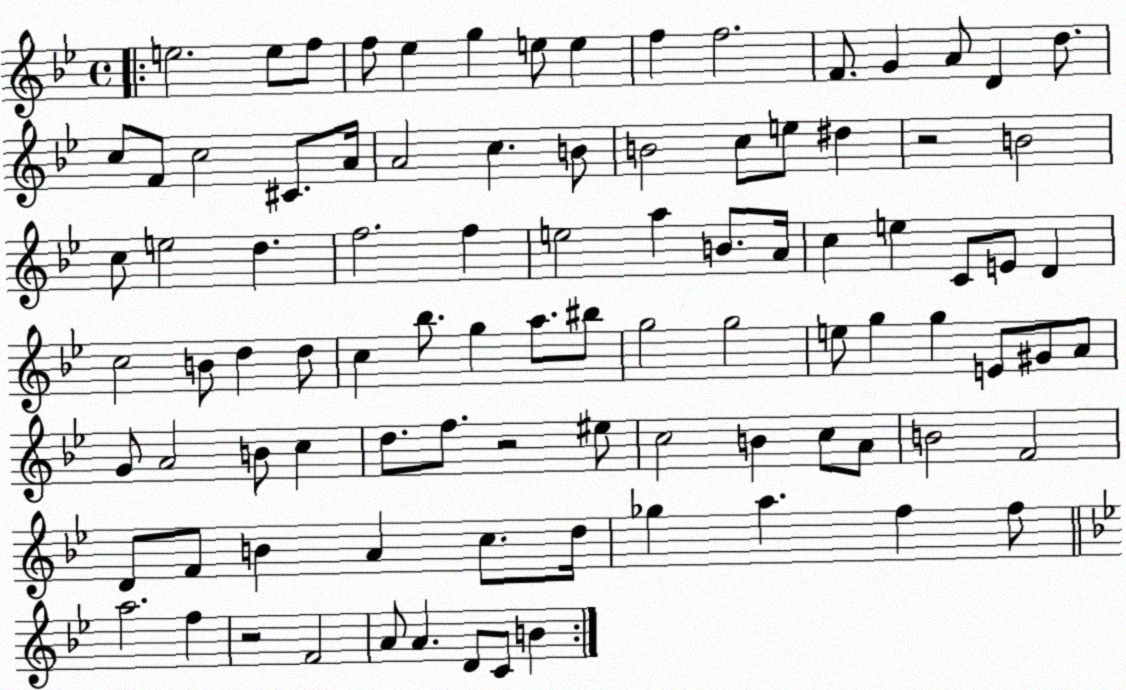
X:1
T:
M:C
L:1/8
K:Bb
|: =e6 =e f | f e2 g2 =e =e2 | f2 f6 | F3/2 G2 A D2 d3/2 |
c F c4 ^C3/2 A/2 | A4 c3 =B | =B4 c =e ^d2 | z4 =B4 |
c =e4 d3 | f6 f2 | =e4 a2 =B3/2 A/2 | c2 =e2 C =E D2 |
c4 =B d2 d | c2 b3/2 g2 a3/2 ^b | g4 g4 | =e g2 g2 =E ^G A |
G A4 =B c2 | d3/2 f3/2 z4 ^e | c4 =B2 c A | =B4 F4 |
D F =B2 A2 c3/2 d/2 | _g2 a3 f2 f ||
K:Bb
a6 f2 | z4 F4 | A A3 D C =B2 :|